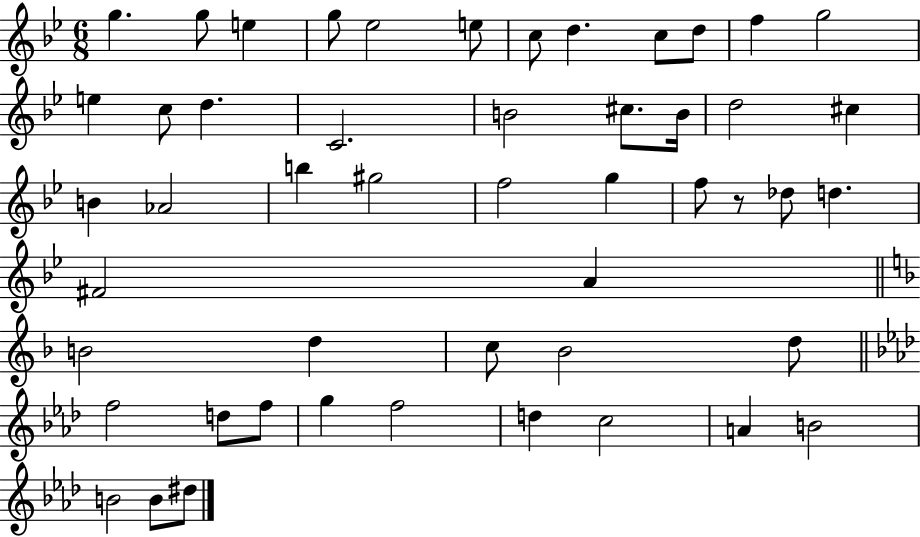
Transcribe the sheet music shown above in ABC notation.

X:1
T:
M:6/8
L:1/8
K:Bb
g3 g =e2 | g e4 =e | c d3 c d | f2 g4 |
=e2 c d3 | C6 | =B4 ^c3/2 =B/2 | d4 ^c2 |
=B2 _A4 | =b2 ^g4 | f4 g2 | f z _d =d3 |
^F4 A2 ||
K:F
=B4 d2 | c B4 d ||
K:Ab
f4 =d f | g2 f4 | =d2 c4 | =A2 =B4 |
=B4 =B ^d |]